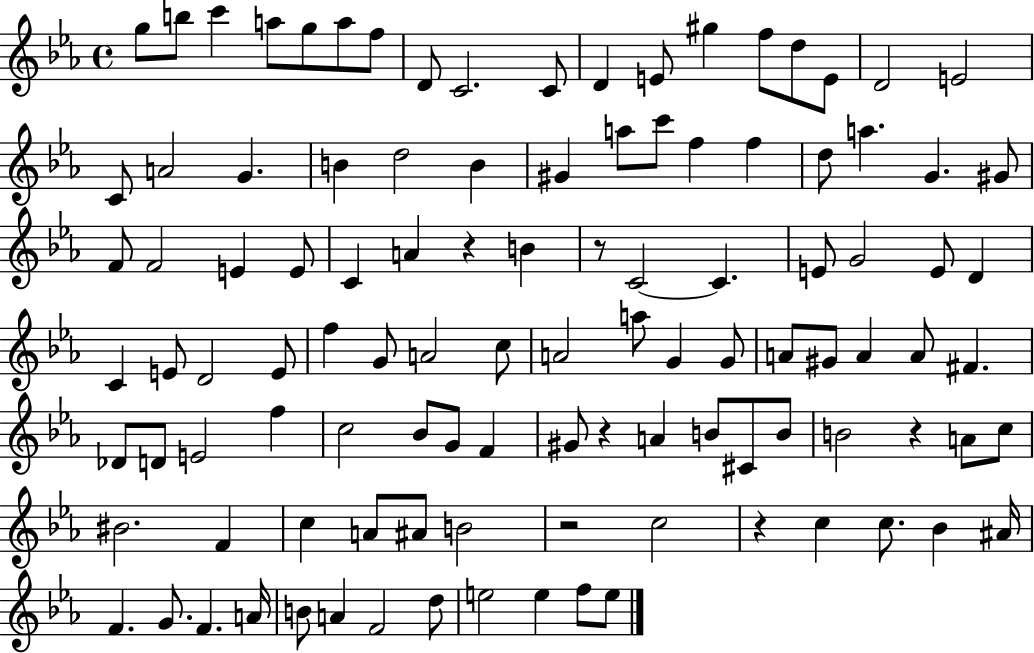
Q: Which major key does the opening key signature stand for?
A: Eb major